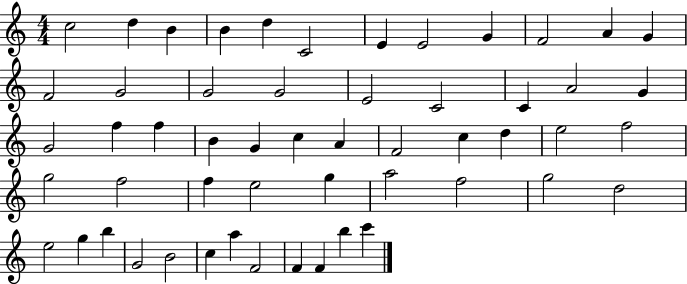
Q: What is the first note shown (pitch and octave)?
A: C5